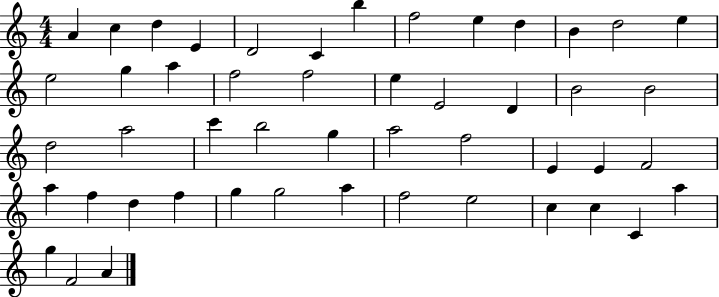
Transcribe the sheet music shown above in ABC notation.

X:1
T:
M:4/4
L:1/8
K:C
A2 c2 d2 E2 | D4 C2 b2 | f4 e2 d2 | B2 d4 e2 |
e4 g2 a2 | f4 f4 | e2 E4 D2 | B4 B4 |
d4 a4 | c'2 b4 g2 | a4 f4 | E2 E2 F4 |
a2 f2 d2 f2 | g2 g4 a2 | f4 e4 | c2 c2 C2 a2 |
g2 F4 A2 |]